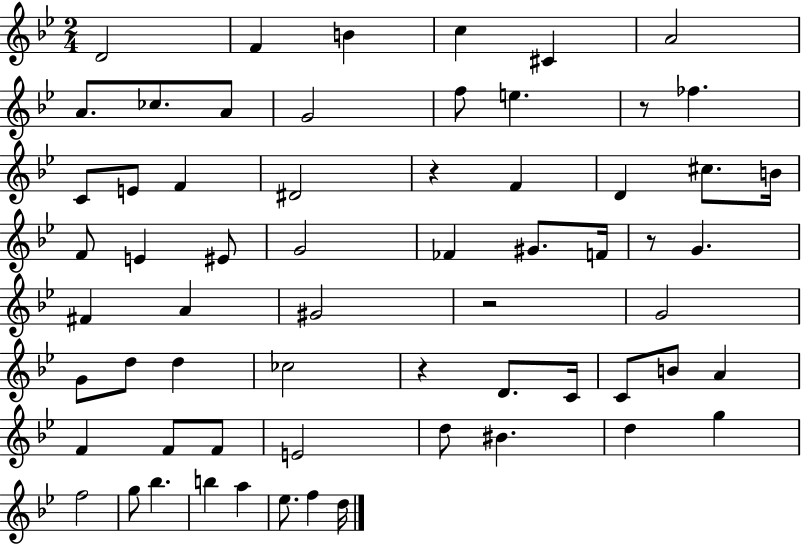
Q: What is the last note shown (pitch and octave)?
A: D5